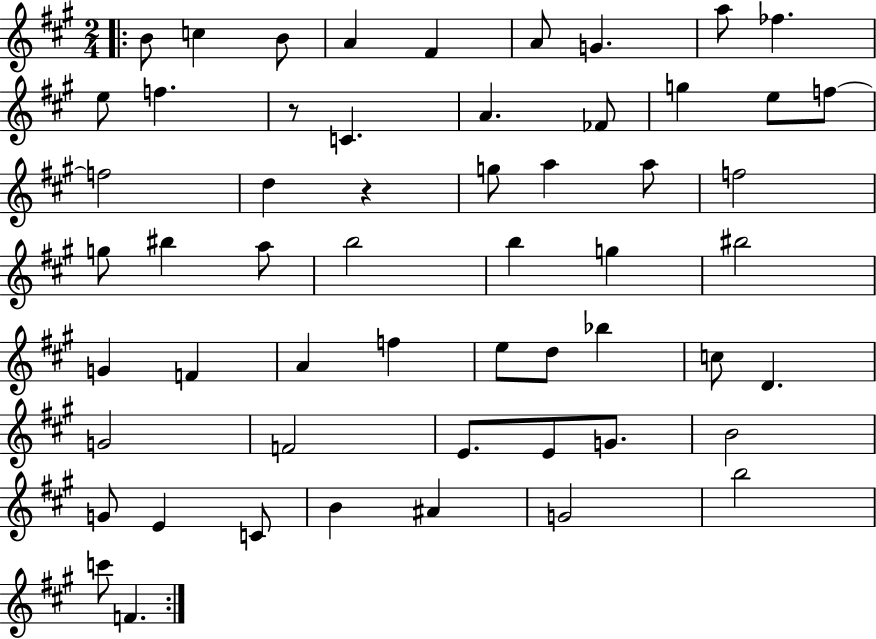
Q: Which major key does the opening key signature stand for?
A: A major